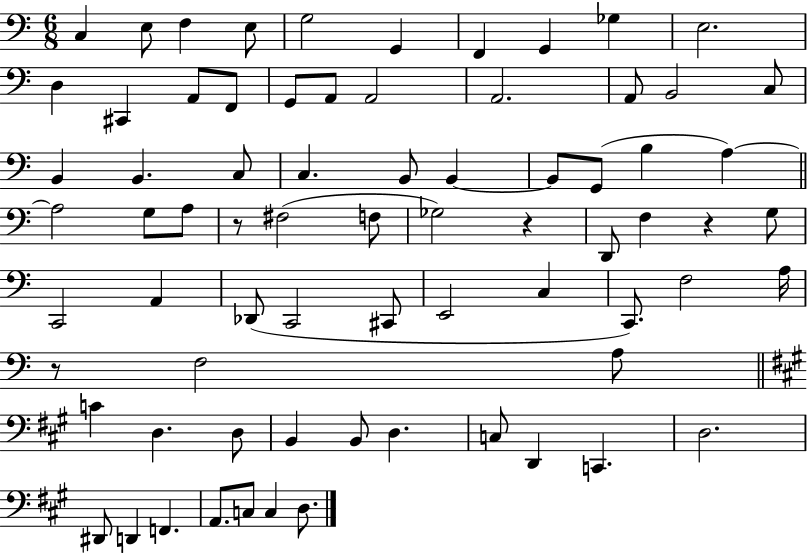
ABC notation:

X:1
T:
M:6/8
L:1/8
K:C clef=bass
C,2 E, F,2 E, | G,4 G,,2 | F,,2 G,,2 _G,2 | E,6 |
D,2 ^C,,2 A,, F,, | G,, A,, A,,4 | A,,6 | A,, B,,4 C, |
B,,2 B,,3 C, | C,3 B,, B,,2- | B,, (G,, B,2 A,2-) ||
K:C clef=bass
A,4 G, A, | z (^F,4 =F, | _G,4) z2 | D,, F,2 z2 G, |
C,,4 A,,2 | (_D,, C,,4 ^C,, | E,,4 C,2 | C,,3/2) F,4 A,/2 |
z F,4 A, ||
K:A clef=bass
=C2 D,3 D, | B,,2 B,, D,3 | =C, D,,2 =C,,3 | D,6 |
^D,, =D,,2 =F,,3 | A,,3/2 =C, =C,2 D,3/2 |]